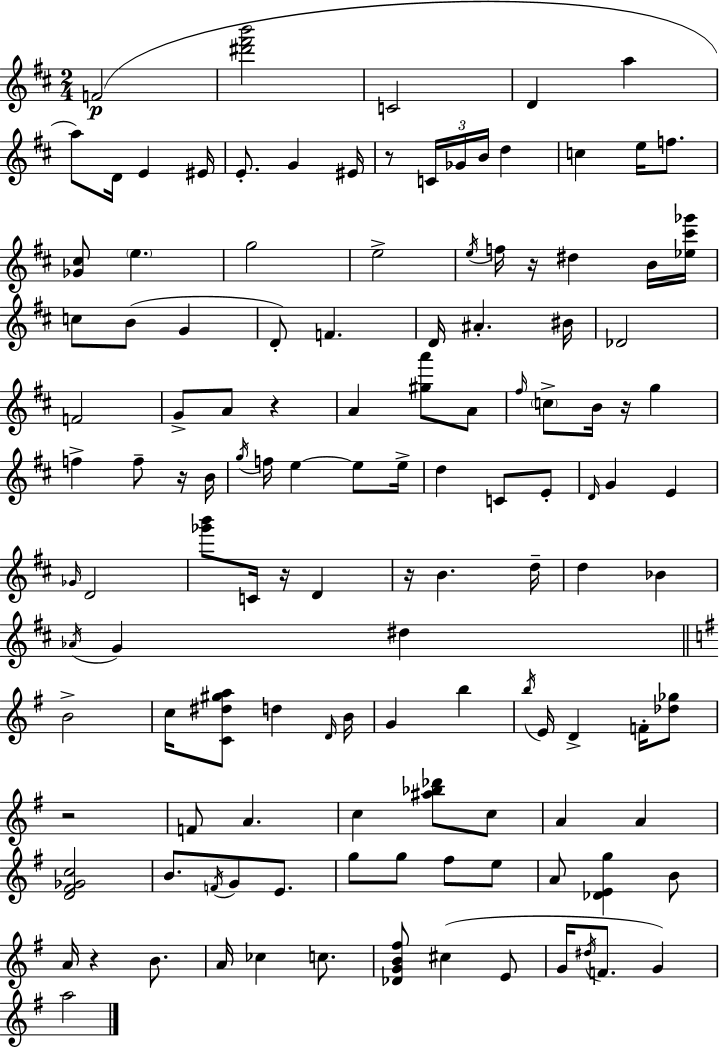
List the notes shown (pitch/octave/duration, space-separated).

F4/h [D#6,F#6,B6]/h C4/h D4/q A5/q A5/e D4/s E4/q E#4/s E4/e. G4/q E#4/s R/e 3(C4/s Gb4/s B4/s) D5/q C5/q E5/s F5/e. [Gb4,C#5]/e E5/q. G5/h E5/h {E5/s} F5/s R/s D#5/q B4/s [Eb5,C#6,Gb6]/s C5/e B4/e G4/q D4/e F4/q. D4/s A#4/q. B#4/s Db4/h F4/h G4/e A4/e R/q A4/q [G#5,A6]/e A4/e {F#5/s} C5/e B4/s R/s G5/q F5/q F5/e R/s B4/s {G5/s} F5/s E5/q E5/e E5/s D5/q C4/e E4/e {D4/s} G4/q E4/q {Gb4/s} D4/h [Gb6,B6]/e C4/s R/s D4/q R/s B4/q. D5/s D5/q Bb4/q {Ab4/s} G4/q D#5/q B4/h C5/s [C4,D#5,G#5,A5]/e D5/q {D4/s} B4/s G4/q B5/q {B5/s} E4/s D4/q F4/s [Db5,Gb5]/e R/h F4/e A4/q. C5/q [A#5,Bb5,Db6]/e C5/e A4/q A4/q [D4,F#4,Gb4,C5]/h B4/e. {F4/s} G4/e E4/e. G5/e G5/e F#5/e E5/e A4/e [Db4,E4,G5]/q B4/e A4/s R/q B4/e. A4/s Cb5/q C5/e. [Db4,G4,B4,F#5]/e C#5/q E4/e G4/s {D#5/s} F4/e. G4/q A5/h